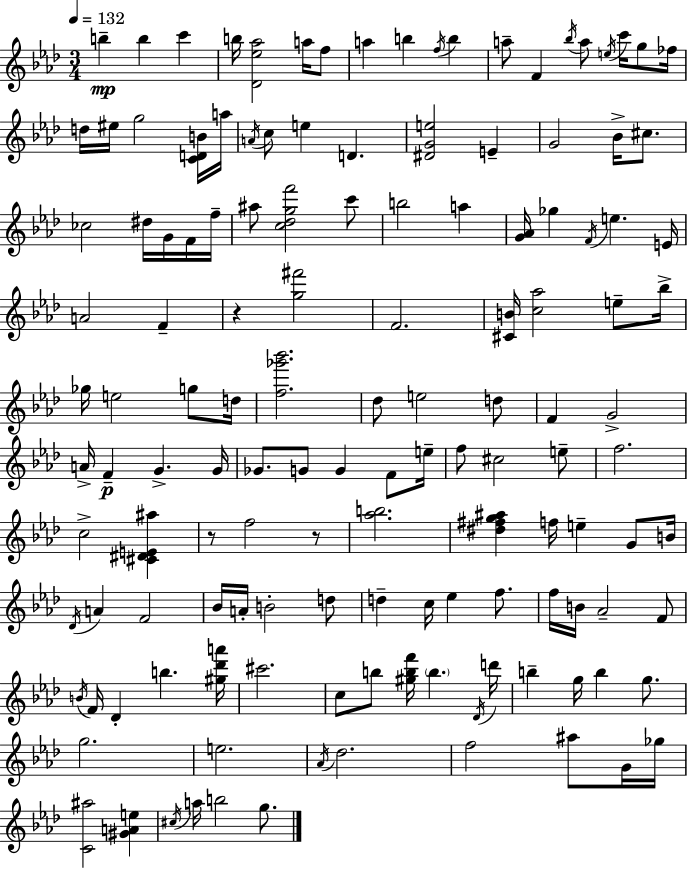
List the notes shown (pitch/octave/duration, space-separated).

B5/q B5/q C6/q B5/s [Db4,Eb5,Ab5]/h A5/s F5/e A5/q B5/q {F5/s} B5/q A5/e F4/q {Bb5/s} A5/e {E5/s} C6/s G5/e Fb5/s D5/s E#5/s G5/h [C4,D4,B4]/s A5/s {A4/s} C5/e E5/q D4/q. [D#4,G4,E5]/h E4/q G4/h Bb4/s C#5/e. Cb5/h D#5/s G4/s F4/s F5/s A#5/e [C5,Db5,G5,F6]/h C6/e B5/h A5/q [G4,Ab4]/s Gb5/q {F4/s} E5/q. E4/s A4/h F4/q R/q [G5,F#6]/h F4/h. [C#4,B4]/s [C5,Ab5]/h E5/e Bb5/s Gb5/s E5/h G5/e D5/s [F5,Gb6,Bb6]/h. Db5/e E5/h D5/e F4/q G4/h A4/s F4/q G4/q. G4/s Gb4/e. G4/e G4/q F4/e E5/s F5/e C#5/h E5/e F5/h. C5/h [C#4,D#4,E4,A#5]/q R/e F5/h R/e [Ab5,B5]/h. [D#5,F#5,G5,A#5]/q F5/s E5/q G4/e B4/s {Db4/s} A4/q F4/h Bb4/s A4/s B4/h D5/e D5/q C5/s Eb5/q F5/e. F5/s B4/s Ab4/h F4/e {B4/s} F4/s Db4/q B5/q. [G#5,Db6,A6]/s C#6/h. C5/e B5/e [G#5,B5,F6]/s B5/q. {Db4/s} D6/s B5/q G5/s B5/q G5/e. G5/h. E5/h. {Ab4/s} Db5/h. F5/h A#5/e G4/s Gb5/s [C4,A#5]/h [G#4,A4,E5]/q {C#5/s} A5/s B5/h G5/e.